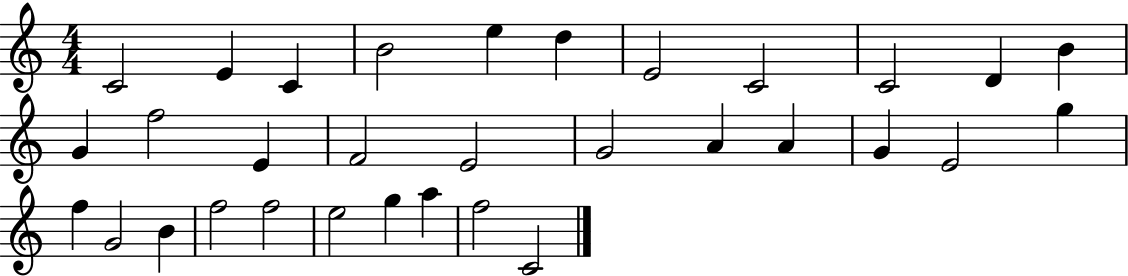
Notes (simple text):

C4/h E4/q C4/q B4/h E5/q D5/q E4/h C4/h C4/h D4/q B4/q G4/q F5/h E4/q F4/h E4/h G4/h A4/q A4/q G4/q E4/h G5/q F5/q G4/h B4/q F5/h F5/h E5/h G5/q A5/q F5/h C4/h